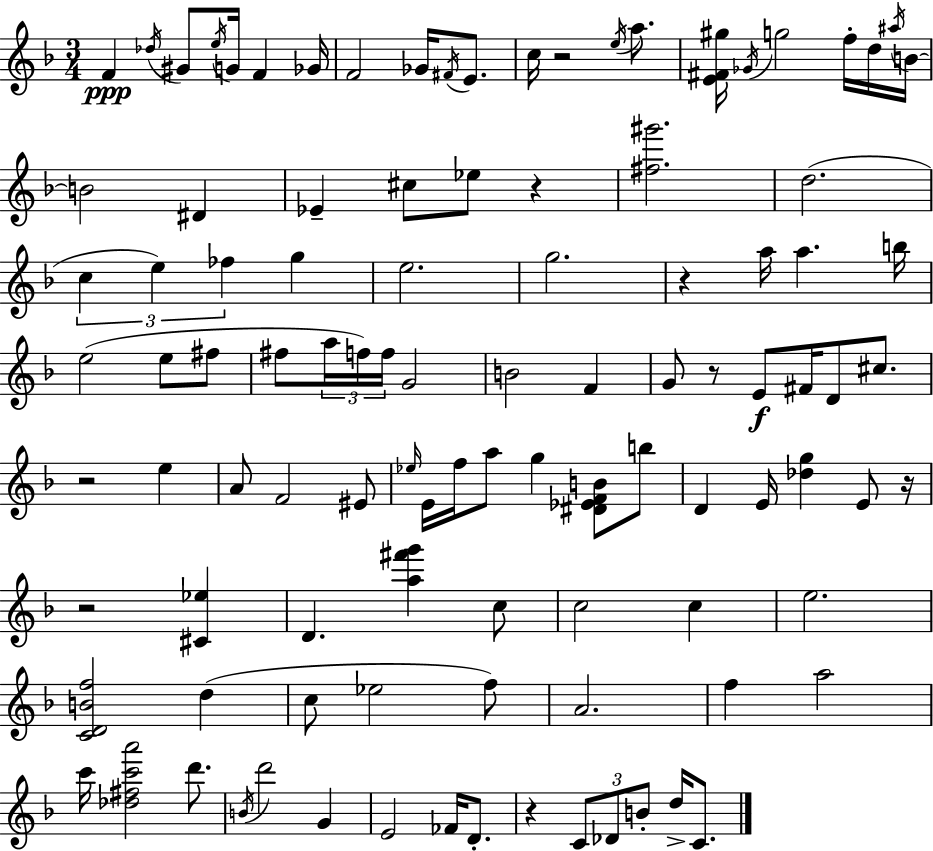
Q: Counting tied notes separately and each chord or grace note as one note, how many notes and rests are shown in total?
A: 104